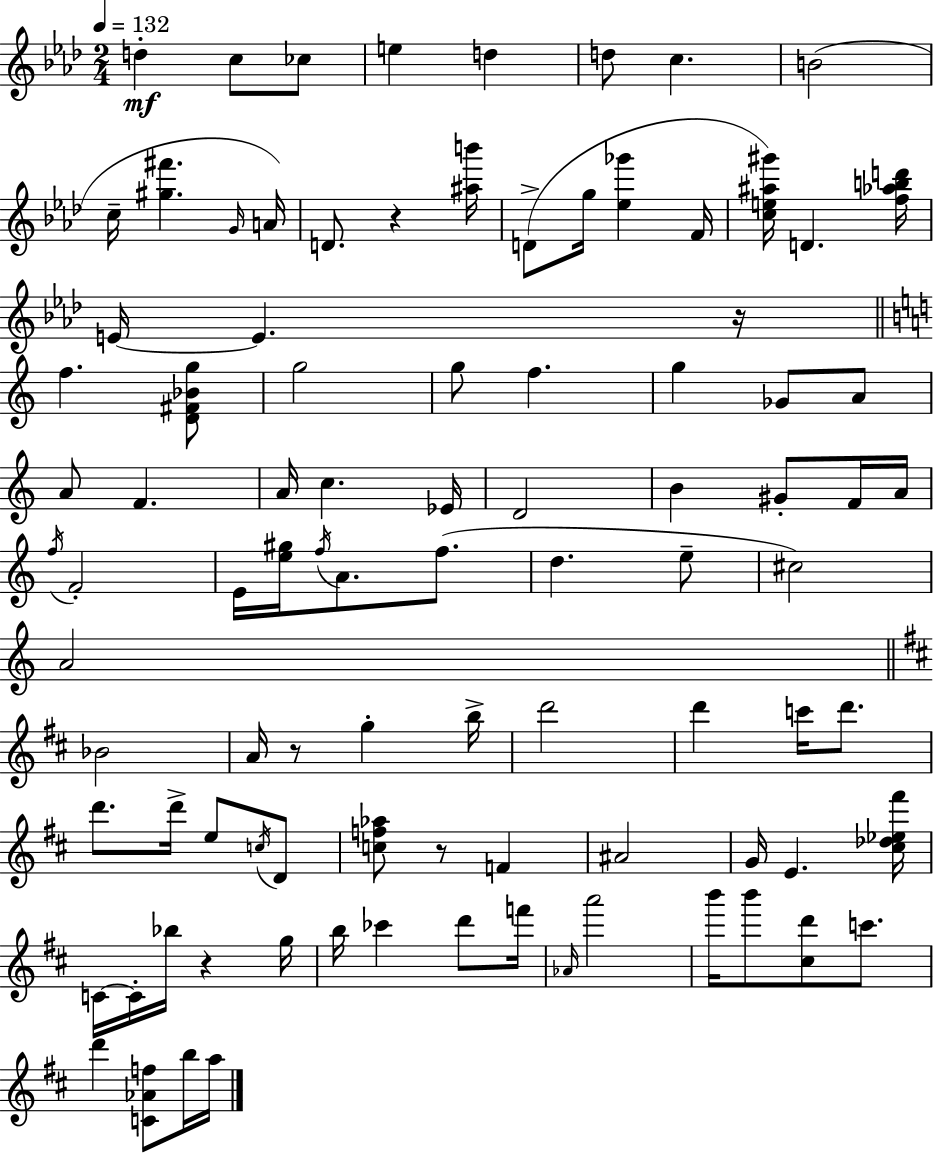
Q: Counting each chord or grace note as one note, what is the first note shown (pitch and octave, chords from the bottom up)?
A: D5